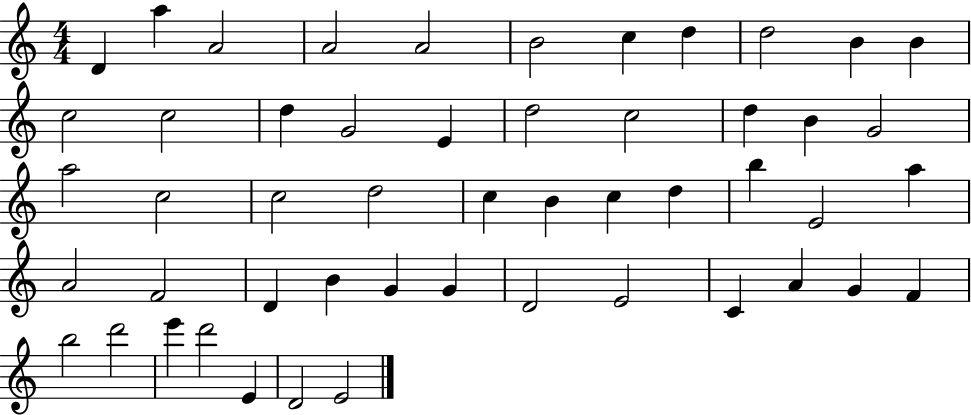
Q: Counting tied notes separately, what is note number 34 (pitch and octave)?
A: F4